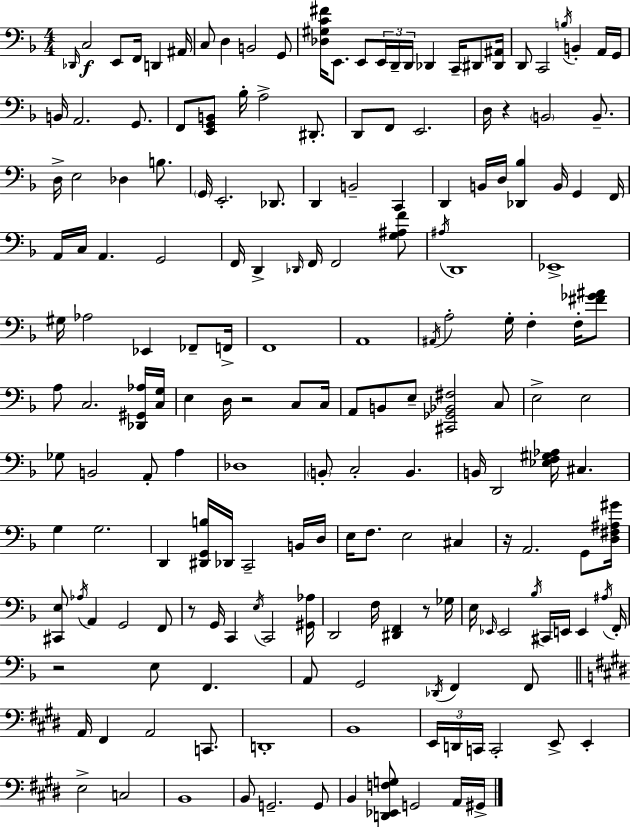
{
  \clef bass
  \numericTimeSignature
  \time 4/4
  \key d \minor
  \grace { des,16 }\f c2 e,8 f,16 d,4 ais,16 | c8 d4 b,2 g,8 | <des gis c' fis'>16 e,8. e,8 \tuplet 3/2 { e,16 d,16-- d,16 } des,4 c,16-- dis,8 <dis, ais,>16 | d,8 c,2 \acciaccatura { b16 } b,4-. a,16 g,16 | \break b,16 a,2. g,8. | f,8 <e, g, b,>8 bes16-. a2-> dis,8.-. | d,8 f,8 e,2. | d16 r4 \parenthesize b,2 b,8.-- | \break d16-> e2 des4 b8. | \parenthesize g,16 e,2.-. des,8. | d,4 b,2-- c,4 | d,4 b,16 d16 <des, bes>4 b,16 g,4 f,16 | \break a,16 c16 a,4. g,2 | f,16 d,4-> \grace { des,16 } f,16 f,2 <g ais f'>8 | \acciaccatura { ais16 } d,1 | ees,1-> | \break gis16 aes2 ees,4 fes,8-- f,16-> | f,1 | a,1 | \acciaccatura { ais,16 } a2-. g16-. f4-. f16-. <fis' ges' ais'>8 | \break a8 c2. <des, gis, aes>16 <c g>16 | e4 d16 r2 c8 c16 | a,8 b,8 e8-- <cis, ges, bes, fis>2 c8 | e2-> e2 | \break ges8 b,2 a,8-. a4 | des1 | \parenthesize b,8-. c2-. b,4. | b,16 d,2 <ees f gis aes>16 cis4. | \break g4 g2. | d,4 <dis, g, b>16 des,16 c,2-- b,16 d16 | e16 f8. e2 cis4 | r16 a,2. g,8 <d fis ais gis'>16 | \break <cis, e>8 \acciaccatura { aes16 } a,4 g,2 f,8 | r8 g,16 c,4 \acciaccatura { e16 } c,2 <gis, aes>16 | d,2 f16 <dis, f,>4 r8 ges16 | e16 \grace { ees,16 } ees,2 \acciaccatura { bes16 } cis,16 e,16 e,4 \acciaccatura { ais16 } f,16-. | \break r2 e8 f,4. | a,8 g,2 \acciaccatura { des,16 } f,4 f,8 | \bar "||" \break \key e \major a,16 fis,4 a,2 c,8. | d,1-. | b,1 | \tuplet 3/2 { e,16 d,16 c,16 } c,2-. e,8-> e,4-. | \break e2-> c2 | b,1 | b,8 g,2.-- g,8 | b,4 <d, ees, f g>8 g,2 a,16 gis,16-> | \break \bar "|."
}